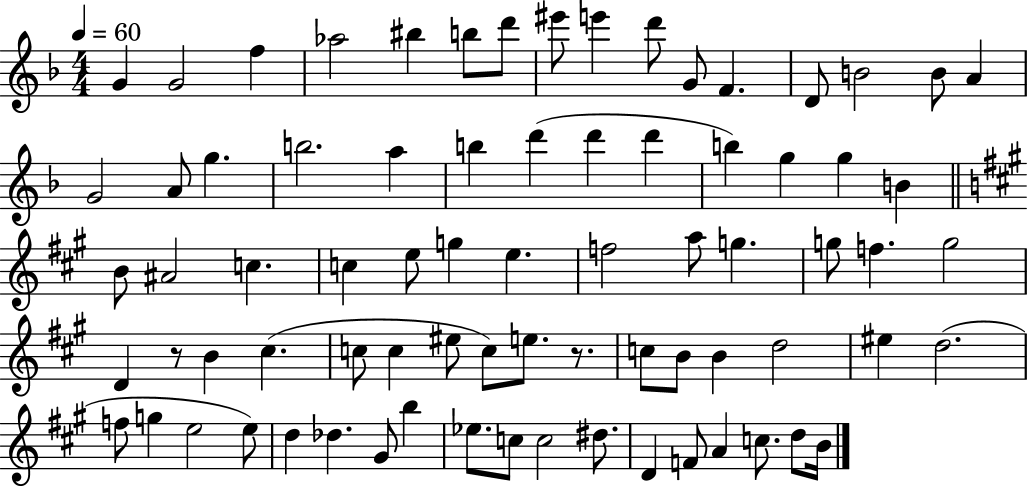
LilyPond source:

{
  \clef treble
  \numericTimeSignature
  \time 4/4
  \key f \major
  \tempo 4 = 60
  g'4 g'2 f''4 | aes''2 bis''4 b''8 d'''8 | eis'''8 e'''4 d'''8 g'8 f'4. | d'8 b'2 b'8 a'4 | \break g'2 a'8 g''4. | b''2. a''4 | b''4 d'''4( d'''4 d'''4 | b''4) g''4 g''4 b'4 | \break \bar "||" \break \key a \major b'8 ais'2 c''4. | c''4 e''8 g''4 e''4. | f''2 a''8 g''4. | g''8 f''4. g''2 | \break d'4 r8 b'4 cis''4.( | c''8 c''4 eis''8 c''8) e''8. r8. | c''8 b'8 b'4 d''2 | eis''4 d''2.( | \break f''8 g''4 e''2 e''8) | d''4 des''4. gis'8 b''4 | ees''8. c''8 c''2 dis''8. | d'4 f'8 a'4 c''8. d''8 b'16 | \break \bar "|."
}